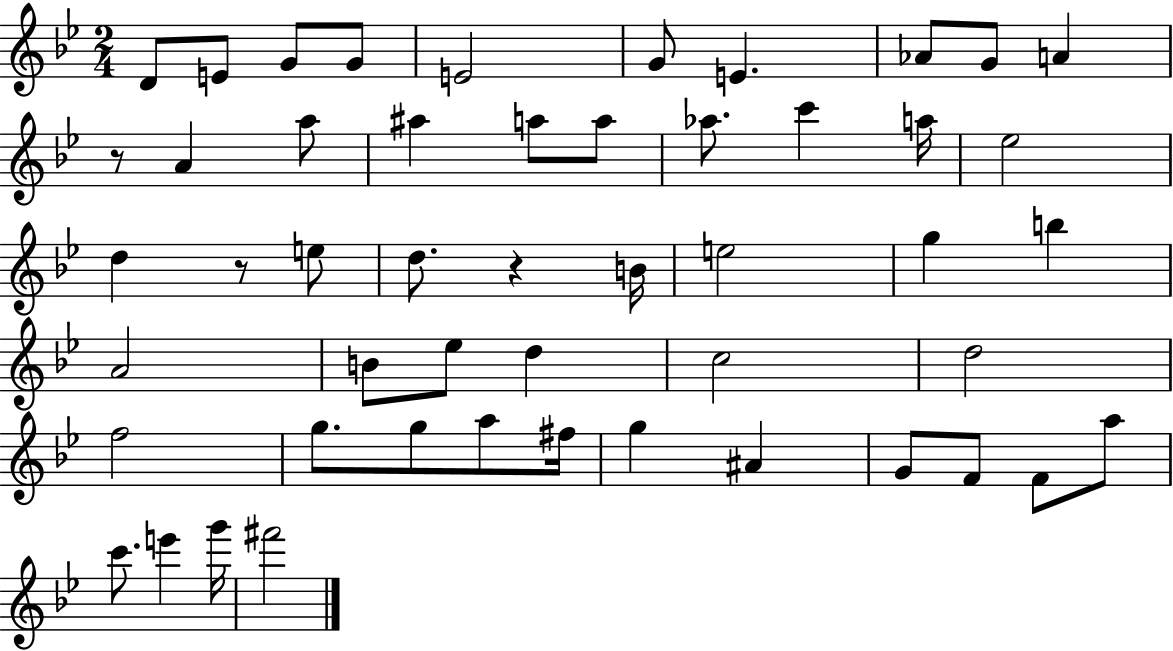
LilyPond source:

{
  \clef treble
  \numericTimeSignature
  \time 2/4
  \key bes \major
  d'8 e'8 g'8 g'8 | e'2 | g'8 e'4. | aes'8 g'8 a'4 | \break r8 a'4 a''8 | ais''4 a''8 a''8 | aes''8. c'''4 a''16 | ees''2 | \break d''4 r8 e''8 | d''8. r4 b'16 | e''2 | g''4 b''4 | \break a'2 | b'8 ees''8 d''4 | c''2 | d''2 | \break f''2 | g''8. g''8 a''8 fis''16 | g''4 ais'4 | g'8 f'8 f'8 a''8 | \break c'''8. e'''4 g'''16 | fis'''2 | \bar "|."
}